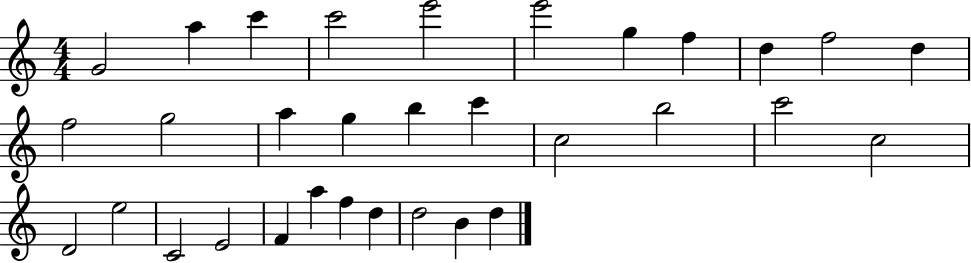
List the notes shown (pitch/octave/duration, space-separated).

G4/h A5/q C6/q C6/h E6/h E6/h G5/q F5/q D5/q F5/h D5/q F5/h G5/h A5/q G5/q B5/q C6/q C5/h B5/h C6/h C5/h D4/h E5/h C4/h E4/h F4/q A5/q F5/q D5/q D5/h B4/q D5/q